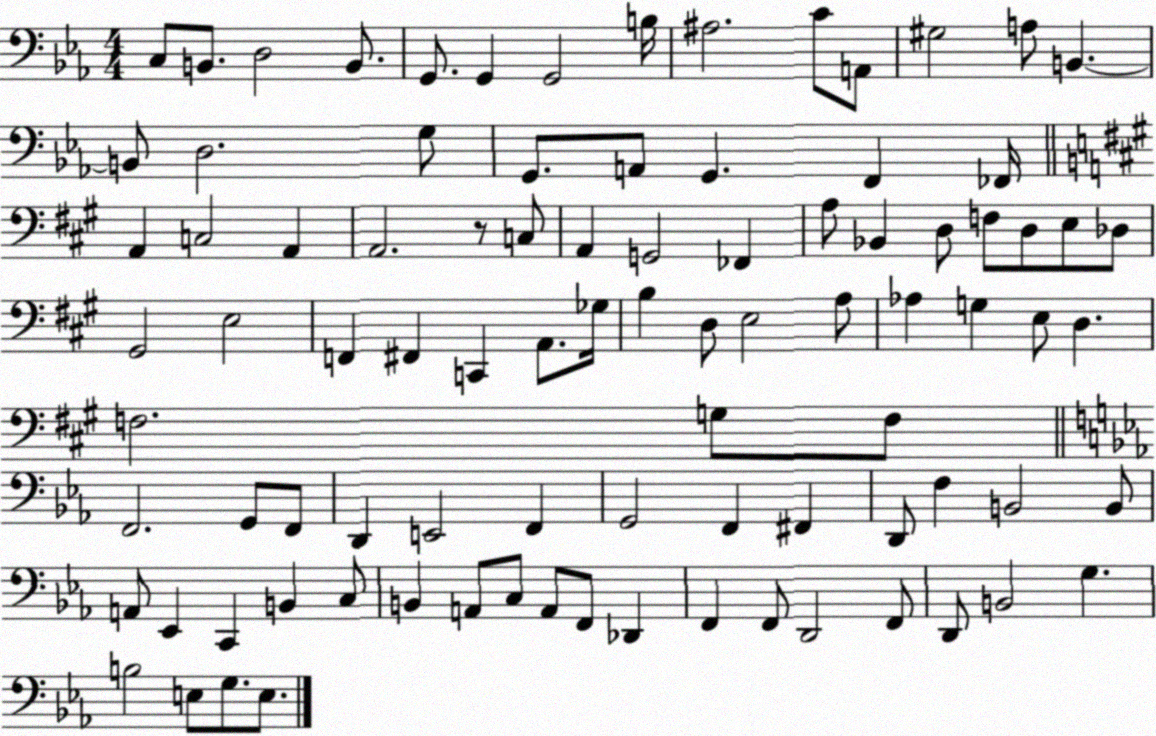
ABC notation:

X:1
T:
M:4/4
L:1/8
K:Eb clef=bass
C, =B,,3/2 D,4 =B,,3/2 | G,,3/2 G,,2 G,,4 =B,/2 | ^A,6 C =A,, | ^G,4 =A, =B,,3- |
=B,, D,6 G, | G,,3/2 =A,, G,,3 F,,2 _F,,/2 ||
K:A clef=bass
A,,2 =C,4 A,,2 | A,,6 z =C, | A,,2 =G,,4 _F,,2 | A, _B,,2 D, =F, D, E, _D, |
G,,4 E,4 | =F,,2 ^F,,2 =C,,2 A,,3/2 _G,/2 | B,2 D, E,4 A, | _A,2 =G,2 E, D,3 |
=F,6 =G, =F, ||
K:Cm clef=bass
F,,6 G,, F,, | D,,2 =E,,4 F,,2 | G,,4 F,,2 ^F,,2 | D,, F,2 =B,,4 =B,, |
=A,, E,,2 C,,2 =B,,2 C, | =B,,2 =A,, C, =A,, F,, _D,,2 | F,,2 F,, D,,4 F,, | D,, =B,,4 G,3 |
=B,4 =E, G,3/2 =E,3/2 |]